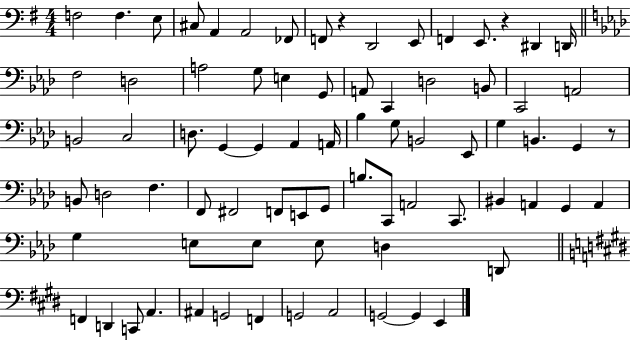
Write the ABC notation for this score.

X:1
T:
M:4/4
L:1/8
K:G clef=bass
=F,4 =F,3 E, | ^C, A,,2 A,,4 _F,, | =F,, z2 D,,4 E,, | =F,,2 E,,3/2 z2 ^D,,2 =D,,/2 ||
K:Fm clef=bass
F,4 =D,4 | =A,4 G, =E,2 G,, | =A,, C,,2 =D,4 =B,, | C,,4 =A,,4 |
=B,,4 C,4 | =D,3/2 G,,2- G,,2 A,,2 =A,,/2 | B,2 G, =B,,4 E,, | G,2 =B,,3 G,,2 z |
=B,, =D,4 F,3 | F,, ^F,,4 =F,, =E,, G,, | =B,3/2 C,, =A,,4 C,,3/2 | ^B,,2 =A,,2 G,,2 =A,,2 |
G,2 =E, =E, =E, =D,2 =D,, ||
K:E clef=bass
=F,,2 =D,,2 =C,, A,,3 | ^A,,2 =G,,4 =F,,2 | =G,,4 A,,4 | =G,,4- =G,,2 E,,2 |]